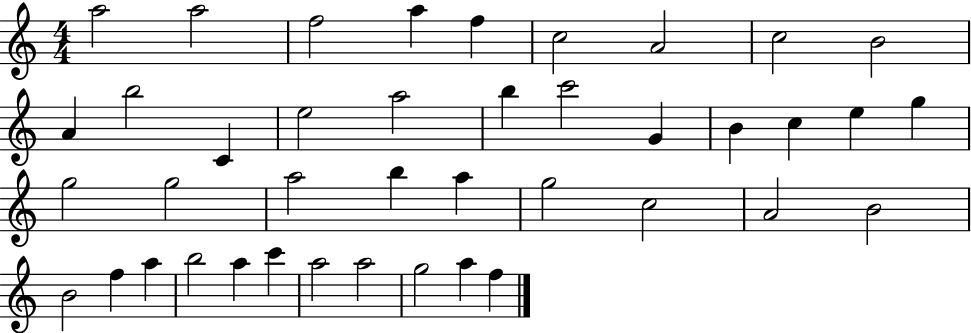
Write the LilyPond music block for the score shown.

{
  \clef treble
  \numericTimeSignature
  \time 4/4
  \key c \major
  a''2 a''2 | f''2 a''4 f''4 | c''2 a'2 | c''2 b'2 | \break a'4 b''2 c'4 | e''2 a''2 | b''4 c'''2 g'4 | b'4 c''4 e''4 g''4 | \break g''2 g''2 | a''2 b''4 a''4 | g''2 c''2 | a'2 b'2 | \break b'2 f''4 a''4 | b''2 a''4 c'''4 | a''2 a''2 | g''2 a''4 f''4 | \break \bar "|."
}